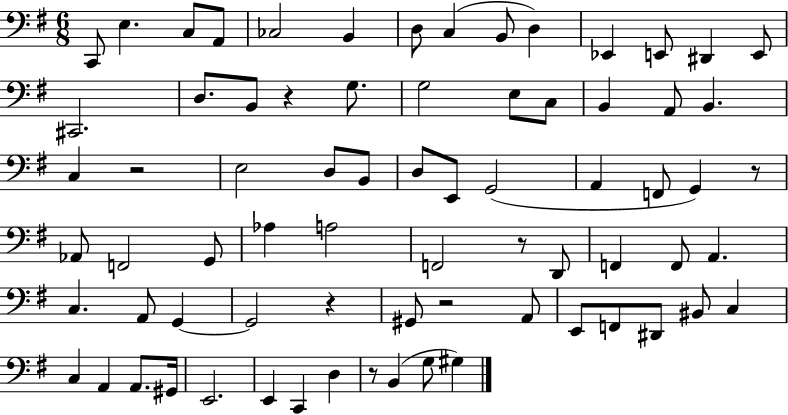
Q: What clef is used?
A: bass